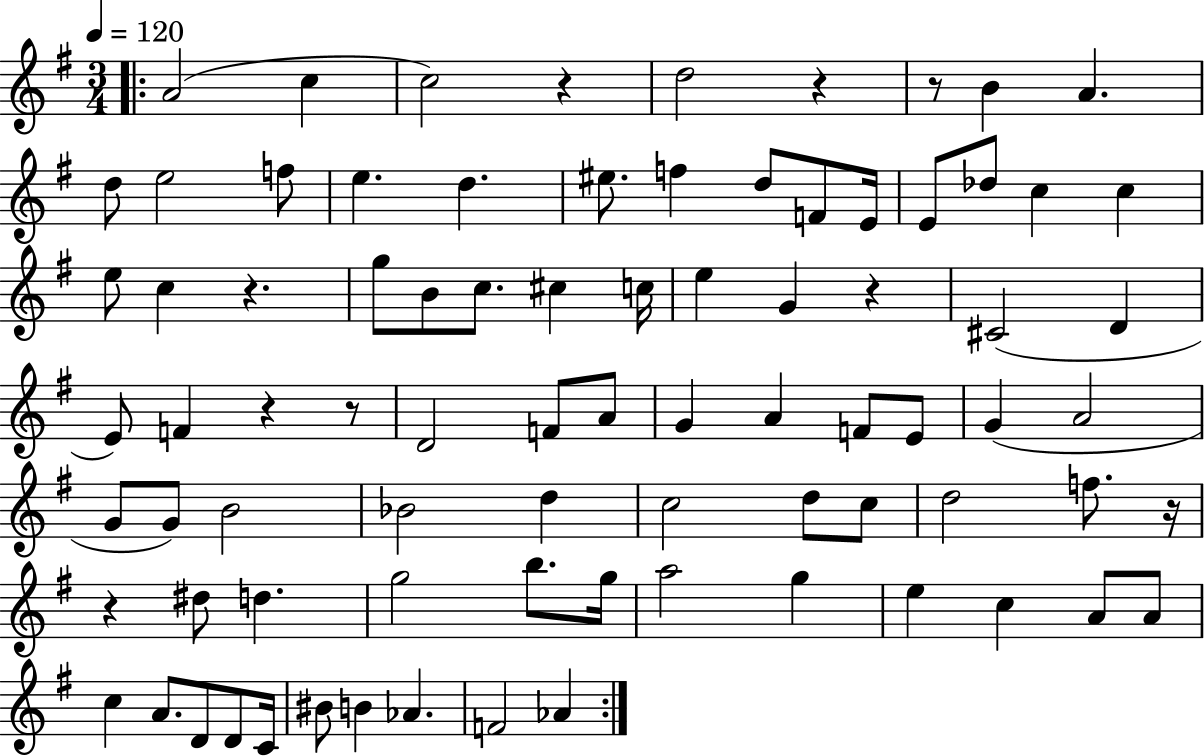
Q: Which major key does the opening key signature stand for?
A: G major